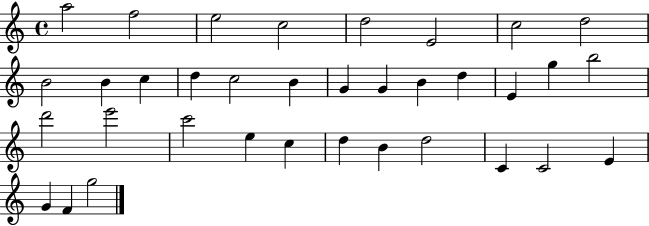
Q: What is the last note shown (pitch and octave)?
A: G5